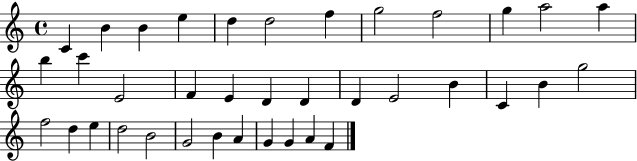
{
  \clef treble
  \time 4/4
  \defaultTimeSignature
  \key c \major
  c'4 b'4 b'4 e''4 | d''4 d''2 f''4 | g''2 f''2 | g''4 a''2 a''4 | \break b''4 c'''4 e'2 | f'4 e'4 d'4 d'4 | d'4 e'2 b'4 | c'4 b'4 g''2 | \break f''2 d''4 e''4 | d''2 b'2 | g'2 b'4 a'4 | g'4 g'4 a'4 f'4 | \break \bar "|."
}